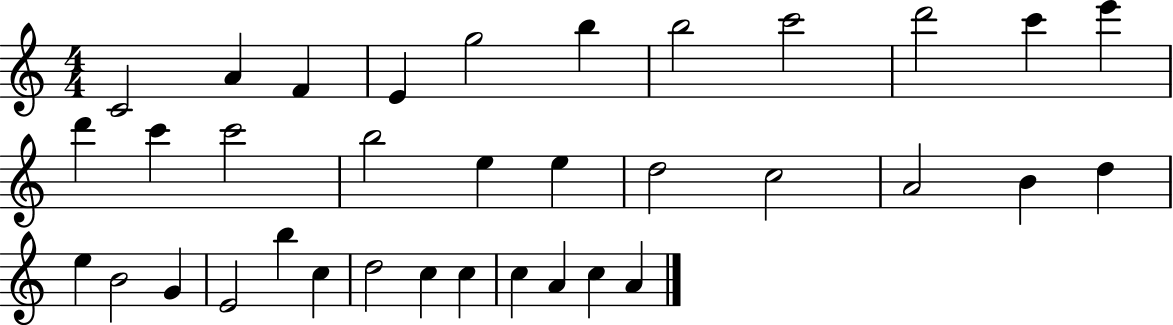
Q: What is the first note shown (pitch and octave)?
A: C4